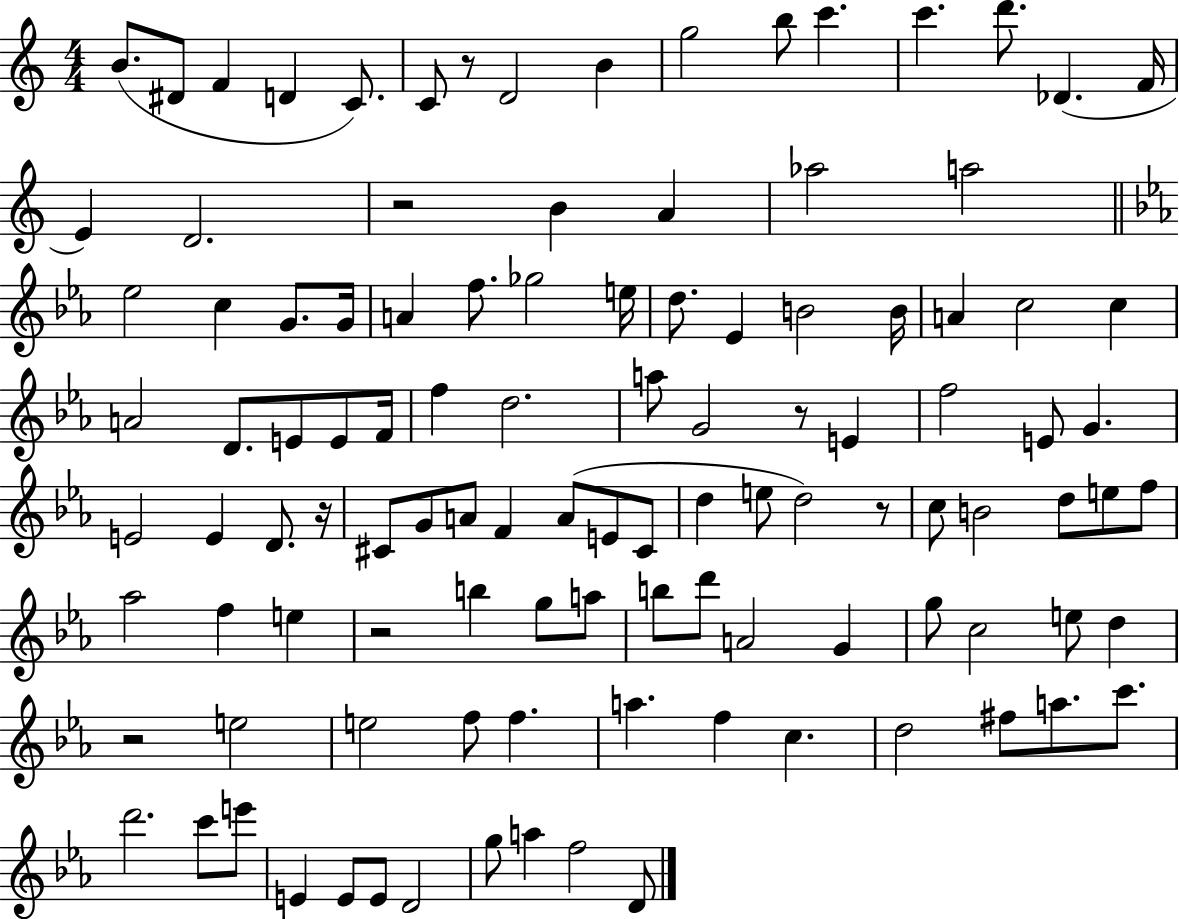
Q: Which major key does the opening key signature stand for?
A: C major